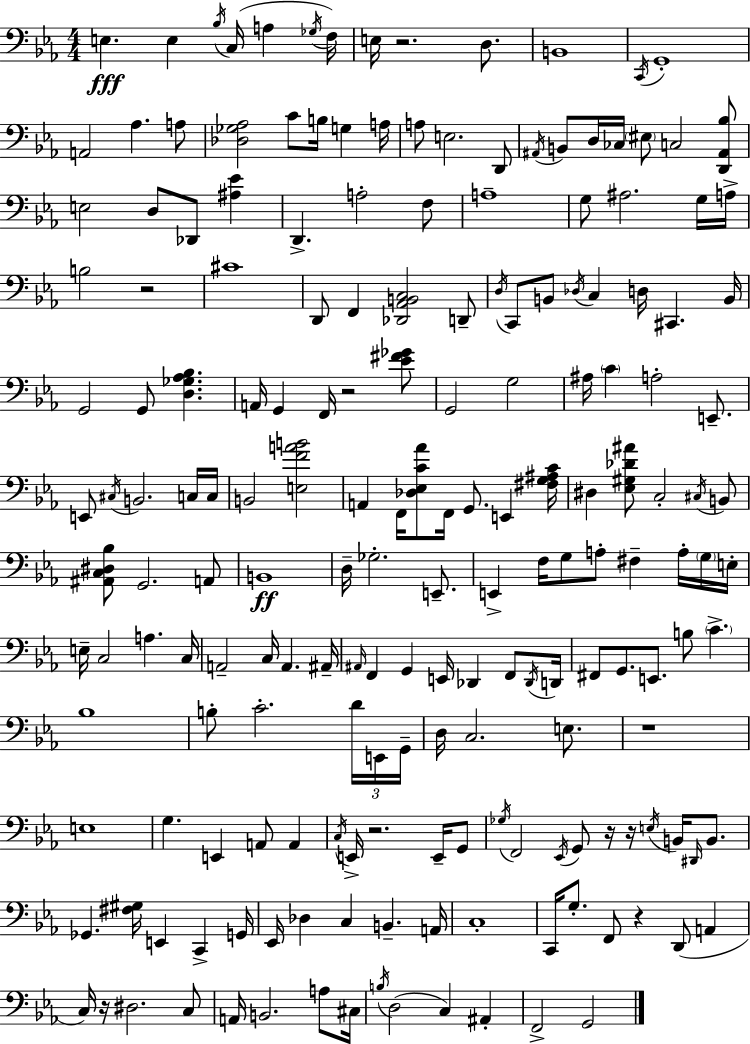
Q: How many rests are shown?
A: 9